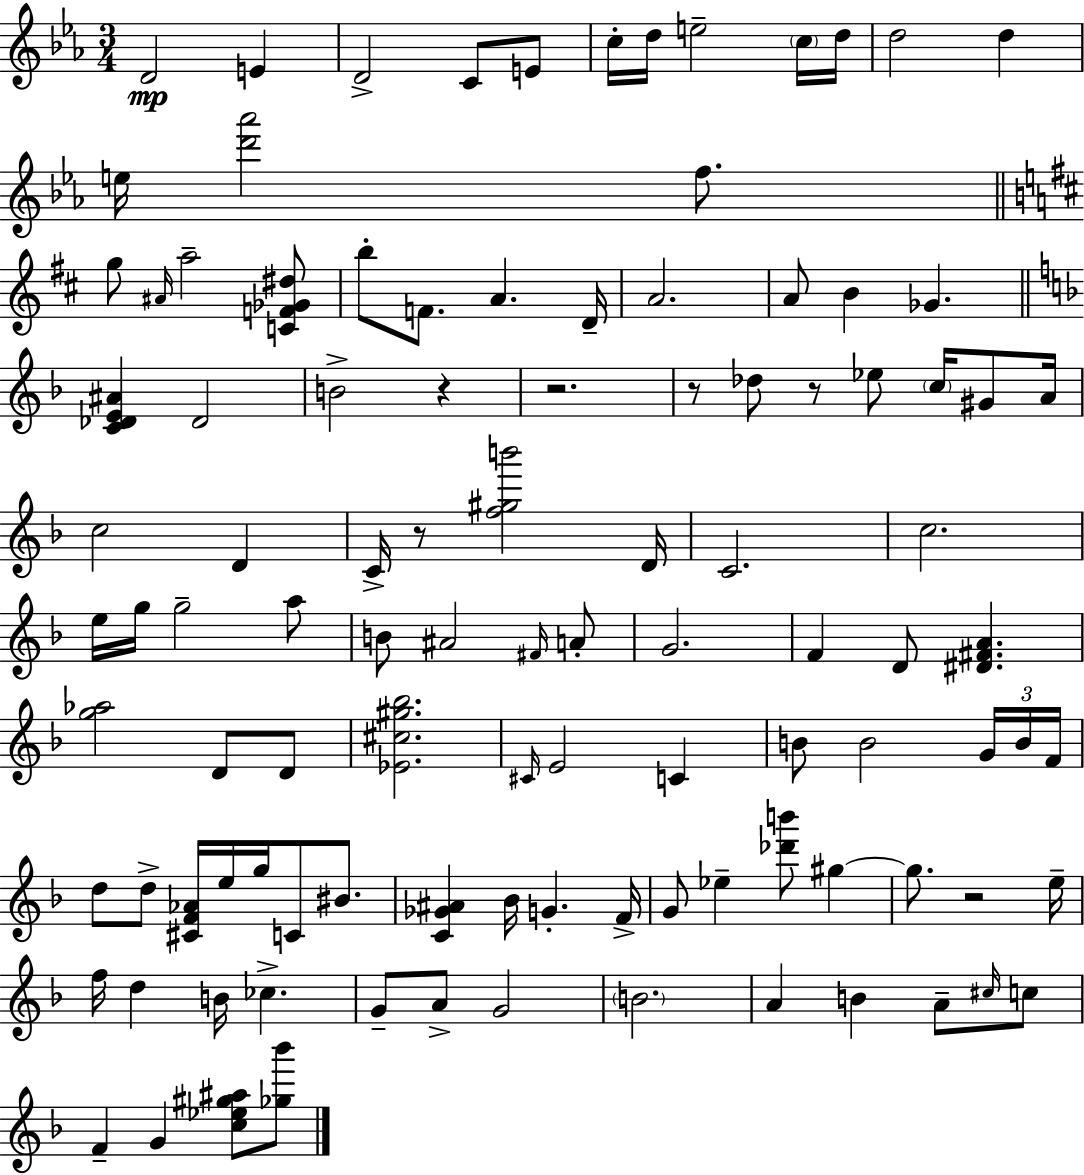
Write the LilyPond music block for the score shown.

{
  \clef treble
  \numericTimeSignature
  \time 3/4
  \key ees \major
  d'2\mp e'4 | d'2-> c'8 e'8 | c''16-. d''16 e''2-- \parenthesize c''16 d''16 | d''2 d''4 | \break e''16 <d''' aes'''>2 f''8. | \bar "||" \break \key d \major g''8 \grace { ais'16 } a''2-- <c' f' ges' dis''>8 | b''8-. f'8. a'4. d'16-- | a'2. | a'8 b'4 ges'4. | \break \bar "||" \break \key d \minor <c' des' e' ais'>4 des'2 | b'2-> r4 | r2. | r8 des''8 r8 ees''8 \parenthesize c''16 gis'8 a'16 | \break c''2 d'4 | c'16-> r8 <f'' gis'' b'''>2 d'16 | c'2. | c''2. | \break e''16 g''16 g''2-- a''8 | b'8 ais'2 \grace { fis'16 } a'8-. | g'2. | f'4 d'8 <dis' fis' a'>4. | \break <g'' aes''>2 d'8 d'8 | <ees' cis'' gis'' bes''>2. | \grace { cis'16 } e'2 c'4 | b'8 b'2 \tuplet 3/2 { g'16 b'16 f'16 } | \break d''8 d''8-> <cis' f' aes'>16 e''16 g''16 c'8 bis'8. | <c' ges' ais'>4 bes'16 g'4.-. f'16-> | g'8 ees''4-- <des''' b'''>8 gis''4~ | gis''8. r2 e''16-- | \break f''16 d''4 b'16 ces''4.-> | g'8-- a'8-> g'2 | \parenthesize b'2. | a'4 b'4 a'8-- \grace { cis''16 } c''8 | \break f'4-- g'4 <c'' ees'' gis'' ais''>8 <ges'' bes'''>8 | \bar "|."
}